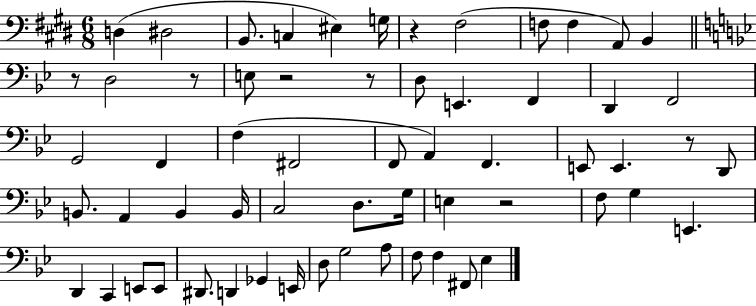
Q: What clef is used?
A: bass